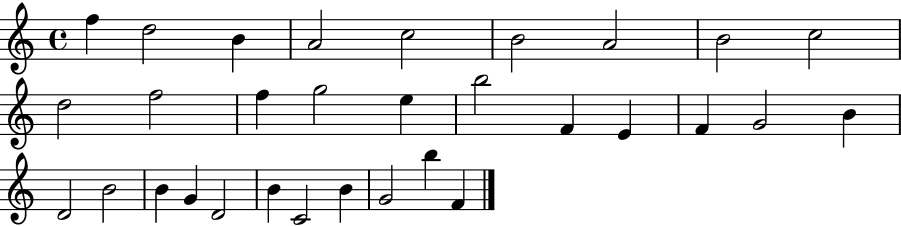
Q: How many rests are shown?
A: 0